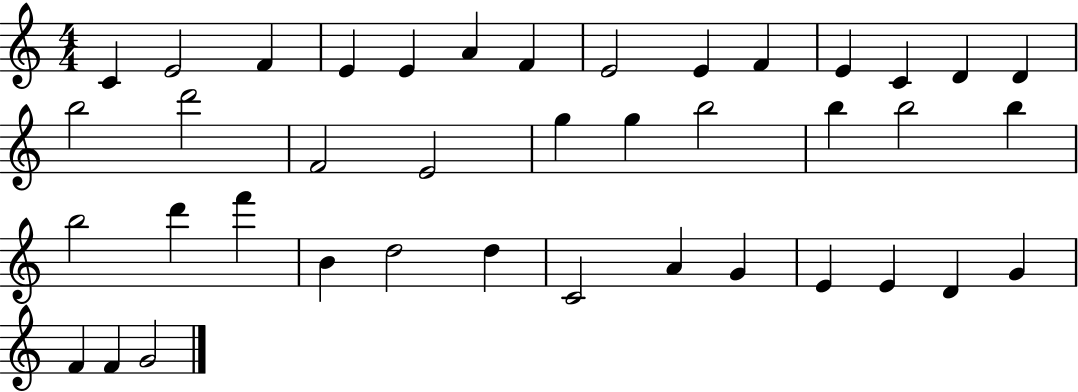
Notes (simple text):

C4/q E4/h F4/q E4/q E4/q A4/q F4/q E4/h E4/q F4/q E4/q C4/q D4/q D4/q B5/h D6/h F4/h E4/h G5/q G5/q B5/h B5/q B5/h B5/q B5/h D6/q F6/q B4/q D5/h D5/q C4/h A4/q G4/q E4/q E4/q D4/q G4/q F4/q F4/q G4/h